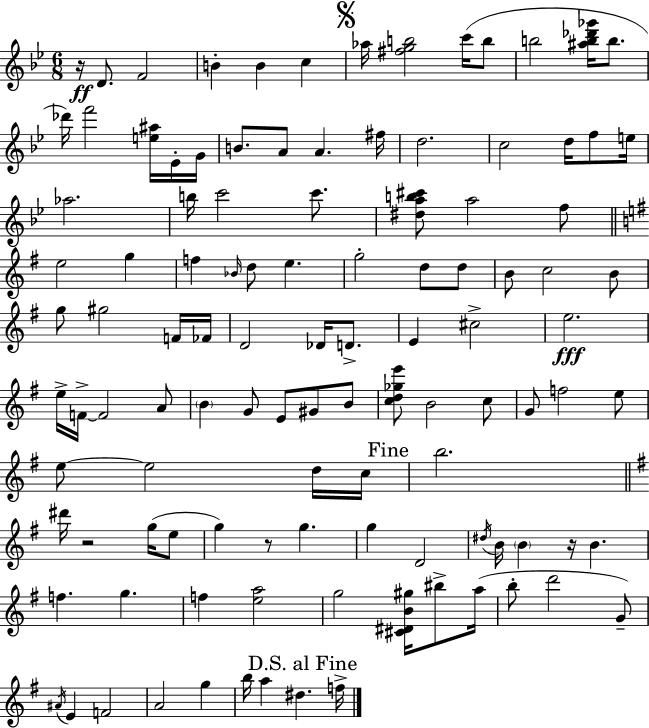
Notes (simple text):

R/s D4/e. F4/h B4/q B4/q C5/q Ab5/s [F#5,G5,B5]/h C6/s B5/e B5/h [A#5,B5,Db6,Gb6]/s B5/e. Db6/s F6/h [E5,A#5]/s Eb4/s G4/s B4/e. A4/e A4/q. F#5/s D5/h. C5/h D5/s F5/e E5/s Ab5/h. B5/s C6/h C6/e. [D#5,A5,B5,C#6]/e A5/h F5/e E5/h G5/q F5/q {Bb4/s} D5/e E5/q. G5/h D5/e D5/e B4/e C5/h B4/e G5/e G#5/h F4/s Fb4/s D4/h Db4/s D4/e. E4/q C#5/h E5/h. E5/s F4/s F4/h A4/e B4/q G4/e E4/e G#4/e B4/e [C5,D5,Gb5,E6]/e B4/h C5/e G4/e F5/h E5/e E5/e E5/h D5/s C5/s B5/h. D#6/s R/h G5/s E5/e G5/q R/e G5/q. G5/q D4/h {D#5/s} B4/s B4/q R/s B4/q. F5/q. G5/q. F5/q [E5,A5]/h G5/h [C#4,D#4,B4,G#5]/s B#5/e A5/s B5/e D6/h G4/e {A#4/s} E4/q F4/h A4/h G5/q B5/s A5/q D#5/q. F5/s